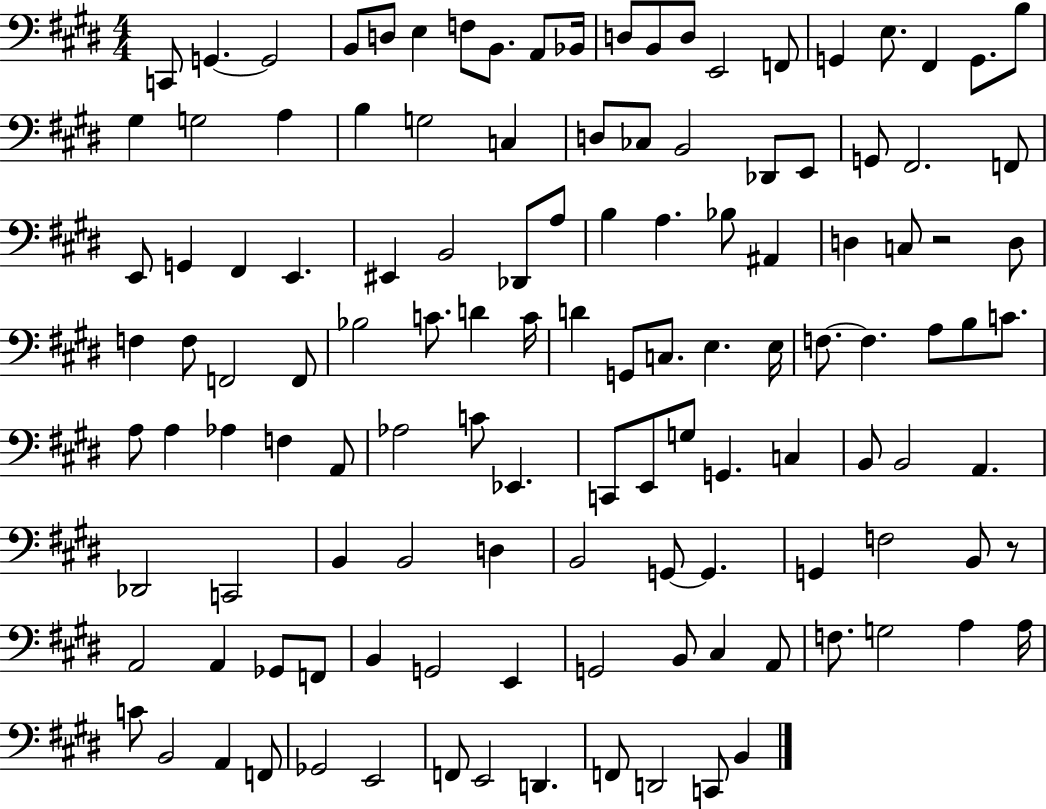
C2/e G2/q. G2/h B2/e D3/e E3/q F3/e B2/e. A2/e Bb2/s D3/e B2/e D3/e E2/h F2/e G2/q E3/e. F#2/q G2/e. B3/e G#3/q G3/h A3/q B3/q G3/h C3/q D3/e Cb3/e B2/h Db2/e E2/e G2/e F#2/h. F2/e E2/e G2/q F#2/q E2/q. E#2/q B2/h Db2/e A3/e B3/q A3/q. Bb3/e A#2/q D3/q C3/e R/h D3/e F3/q F3/e F2/h F2/e Bb3/h C4/e. D4/q C4/s D4/q G2/e C3/e. E3/q. E3/s F3/e. F3/q. A3/e B3/e C4/e. A3/e A3/q Ab3/q F3/q A2/e Ab3/h C4/e Eb2/q. C2/e E2/e G3/e G2/q. C3/q B2/e B2/h A2/q. Db2/h C2/h B2/q B2/h D3/q B2/h G2/e G2/q. G2/q F3/h B2/e R/e A2/h A2/q Gb2/e F2/e B2/q G2/h E2/q G2/h B2/e C#3/q A2/e F3/e. G3/h A3/q A3/s C4/e B2/h A2/q F2/e Gb2/h E2/h F2/e E2/h D2/q. F2/e D2/h C2/e B2/q